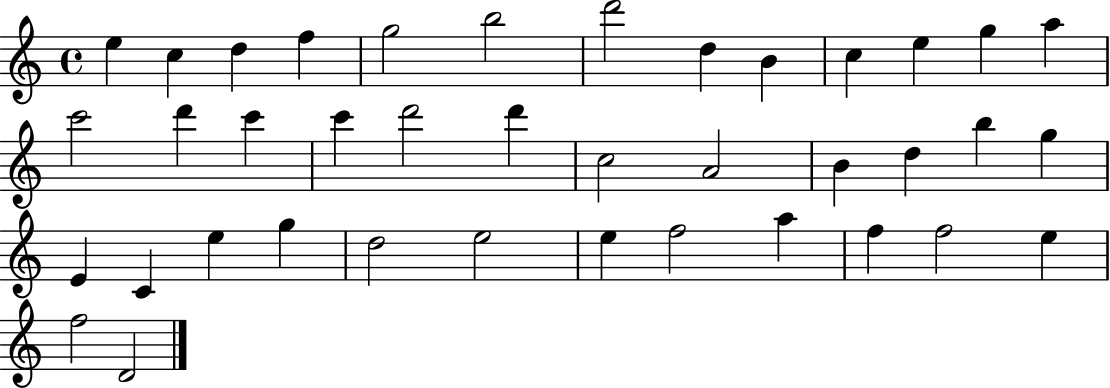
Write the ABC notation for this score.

X:1
T:
M:C
L:1/8
K:C
e2 c2 d2 f2 | g4 b4 | d'4 d2 B2 | c2 e2 g2 a2 |
c'4 d'2 c'2 | c'2 d'4 d'2 | c4 A4 | B2 d2 b2 g2 |
E2 C2 e2 g2 | d4 e4 | e2 f4 a2 | f2 f4 e2 |
f4 D4 |]